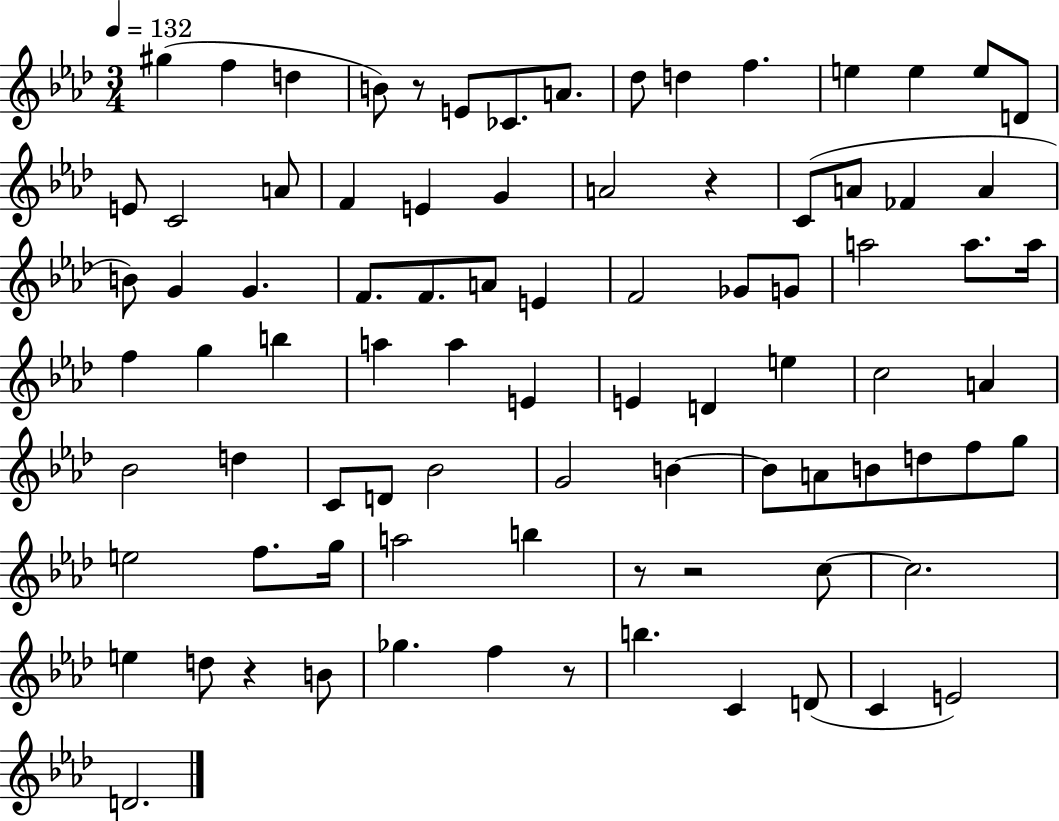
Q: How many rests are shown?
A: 6